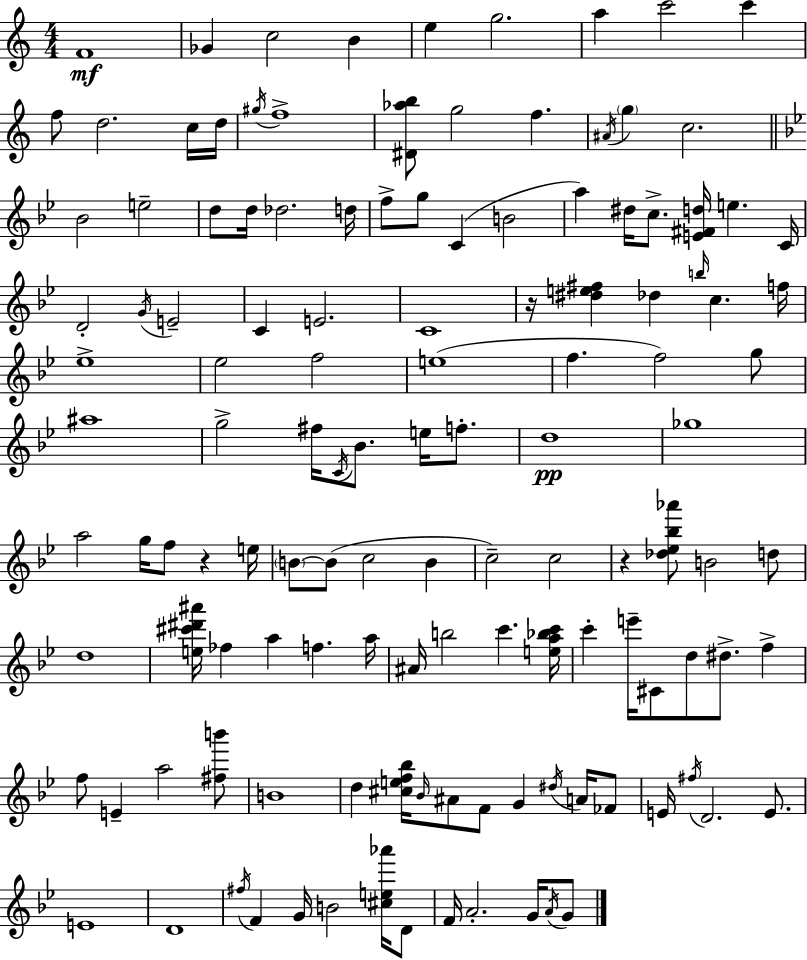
X:1
T:
M:4/4
L:1/8
K:Am
!mf!F8 | _G2 c4 B2 | e2 g6 | a2 c'4 c'2 |
f d6 c/2 d/2 | {/^g/2} !accent!f8 | [^D_ab] g4 f3 | {/^A/2} g2 c6 ||
K:Gm
B4 !tenuto!=e4 | d d/2 _d6 =d/2 | !accent!f g (C2 =B4 | a2) ^d/2 !accent!c3/2 [=E^F=d]/2 =e3 C/2 |
.D4 {/G/2} !tenuto!=E4 | C2 =E6 | C8 | z/2 [^d=e^f]2 _d2 {=b/2} c3 =f/2 |
!accent!e8 | e4 f4 | (=e8 | f3 f4) g |
^a8 | !accent!g4 ^f/2 {/C/2} B3/2 =e/2 .=f3/2 | !pp!d8 | _g8 |
a4 g/2 f z2 =e/2 | =B- (=B c4 =B2 | !tenuto!c4) c4 | z2 [_deb_a'] =B4 =d |
d8 | [=e^c'^d'^a']/2 _f2 =a2 =f3 =a/2 | ^A/2 =b4 c'3 [=e=a_bc']/2 | .c'2 !tenuto!=e'/2 ^C d !accent!^d3/2 !accent!f2 |
f !tenuto!=E2 a4 [^f=b'] | =B8 | d2 [^c=efb]/2 {B/2} ^A F G2 {/^d/2} =A/2 _F | =E/2 {/^f/2} D6 =E3/2 |
=E8 | D8 | {/^f/2} =F2 G/2 =B4 [^c=e_a']/2 D | F/2 .A6 G/2 {/A/2} G |]